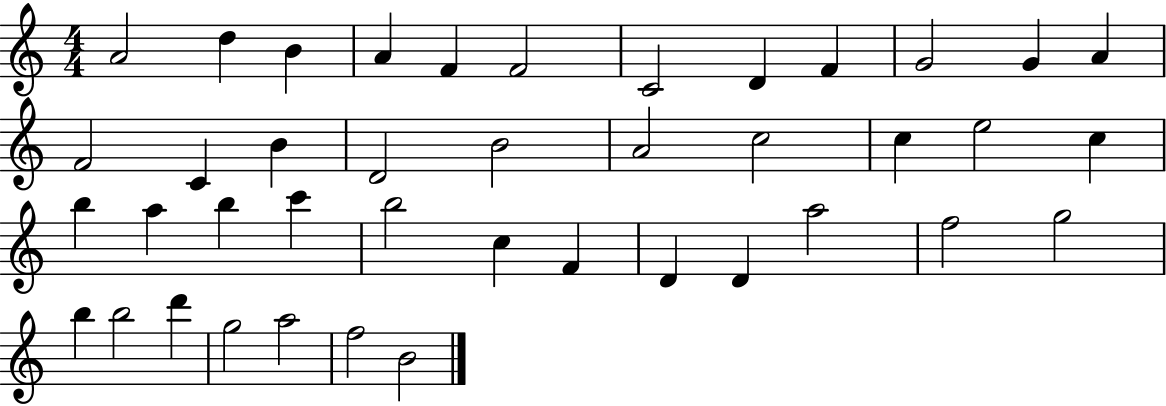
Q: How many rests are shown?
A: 0